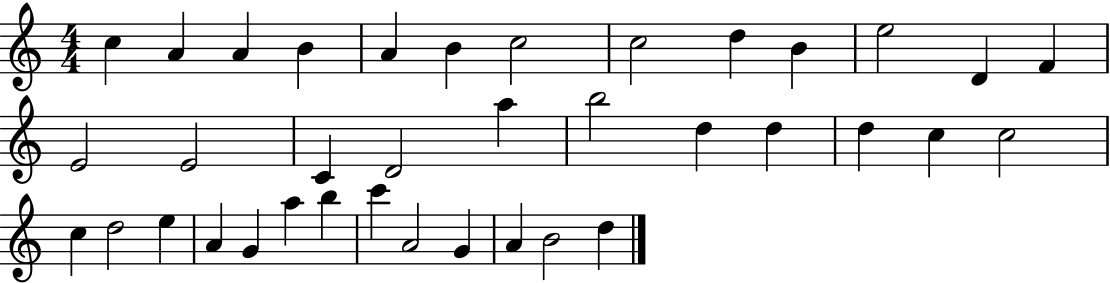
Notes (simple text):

C5/q A4/q A4/q B4/q A4/q B4/q C5/h C5/h D5/q B4/q E5/h D4/q F4/q E4/h E4/h C4/q D4/h A5/q B5/h D5/q D5/q D5/q C5/q C5/h C5/q D5/h E5/q A4/q G4/q A5/q B5/q C6/q A4/h G4/q A4/q B4/h D5/q